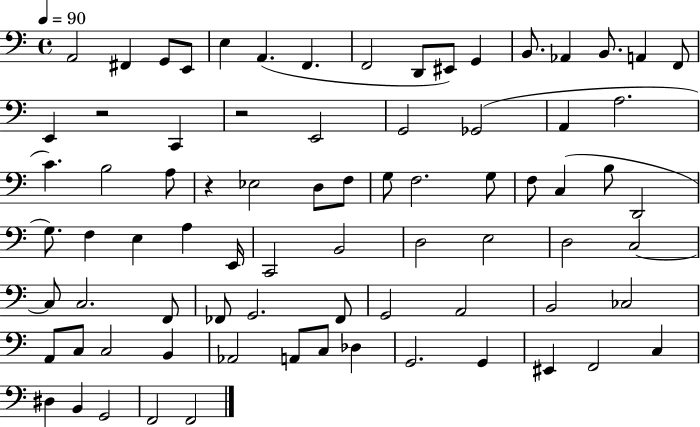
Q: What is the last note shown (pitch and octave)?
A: F2